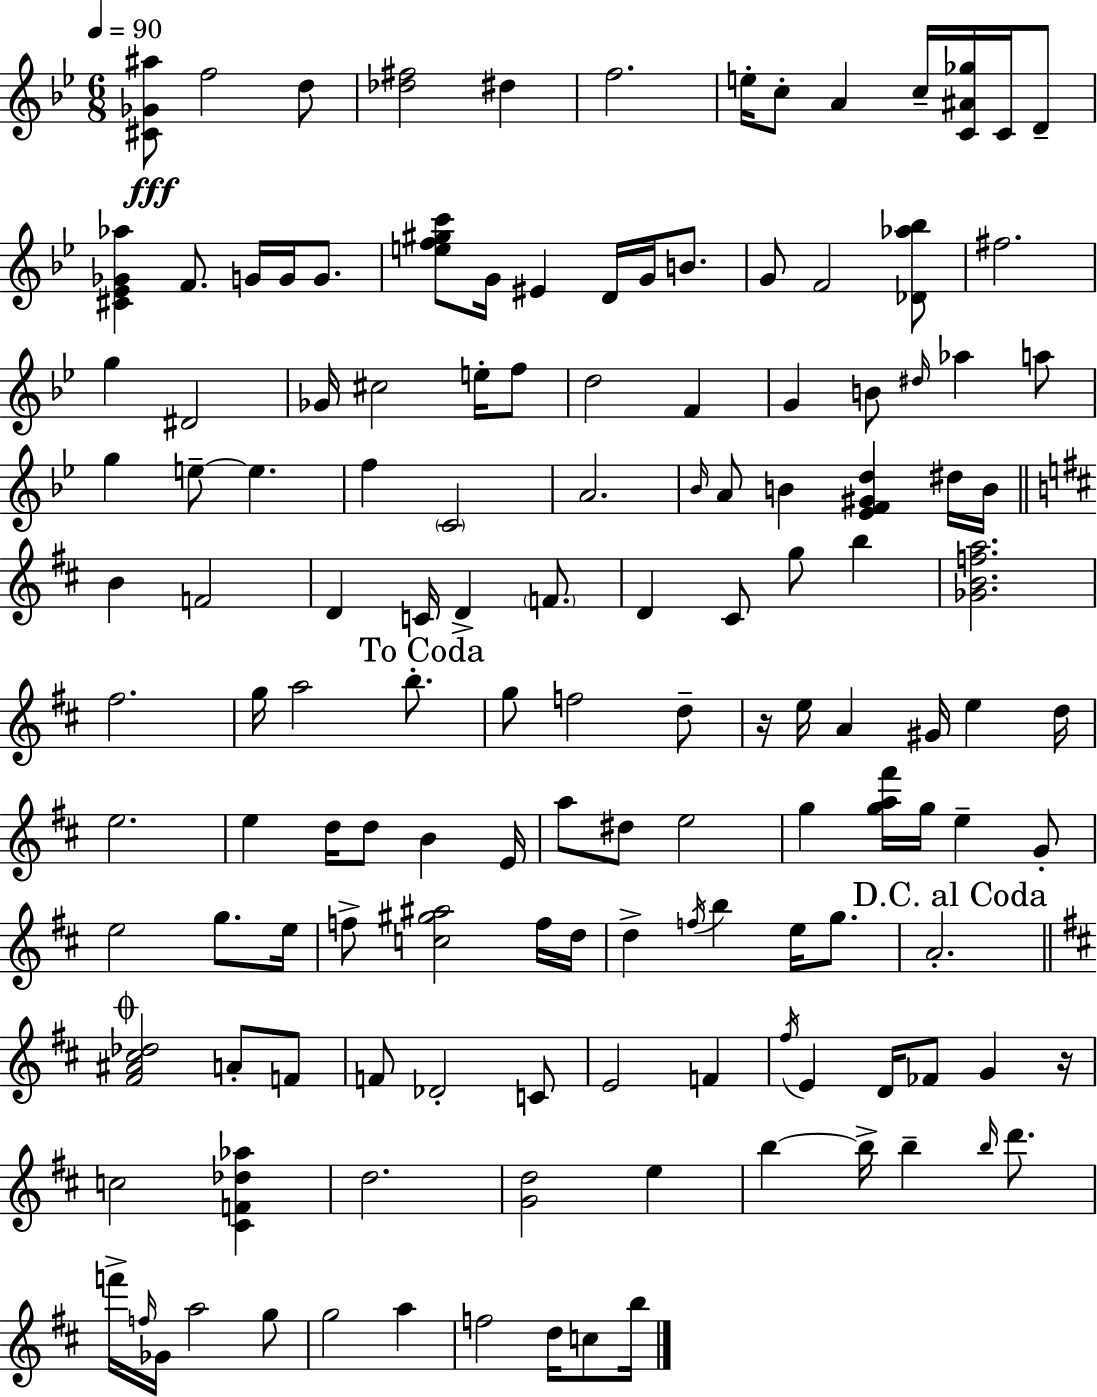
[C#4,Gb4,A#5]/e F5/h D5/e [Db5,F#5]/h D#5/q F5/h. E5/s C5/e A4/q C5/s [C4,A#4,Gb5]/s C4/s D4/e [C#4,Eb4,Gb4,Ab5]/q F4/e. G4/s G4/s G4/e. [E5,F5,G#5,C6]/e G4/s E#4/q D4/s G4/s B4/e. G4/e F4/h [Db4,Ab5,Bb5]/e F#5/h. G5/q D#4/h Gb4/s C#5/h E5/s F5/e D5/h F4/q G4/q B4/e {D#5/s} Ab5/q A5/e G5/q E5/e E5/q. F5/q C4/h A4/h. {Bb4/s} A4/e B4/q [Eb4,F4,G#4,D5]/q D#5/s B4/s B4/q F4/h D4/q C4/s D4/q F4/e. D4/q C#4/e G5/e B5/q [Gb4,B4,F5,A5]/h. F#5/h. G5/s A5/h B5/e. G5/e F5/h D5/e R/s E5/s A4/q G#4/s E5/q D5/s E5/h. E5/q D5/s D5/e B4/q E4/s A5/e D#5/e E5/h G5/q [G5,A5,F#6]/s G5/s E5/q G4/e E5/h G5/e. E5/s F5/e [C5,G#5,A#5]/h F5/s D5/s D5/q {F5/s} B5/q E5/s G5/e. A4/h. [F#4,A#4,C#5,Db5]/h A4/e F4/e F4/e Db4/h C4/e E4/h F4/q {F#5/s} E4/q D4/s Fb4/e G4/q R/s C5/h [C#4,F4,Db5,Ab5]/q D5/h. [G4,D5]/h E5/q B5/q B5/s B5/q {B5/s} D6/e. F6/s {F5/s} Gb4/s A5/h G5/e G5/h A5/q F5/h D5/s C5/e B5/s